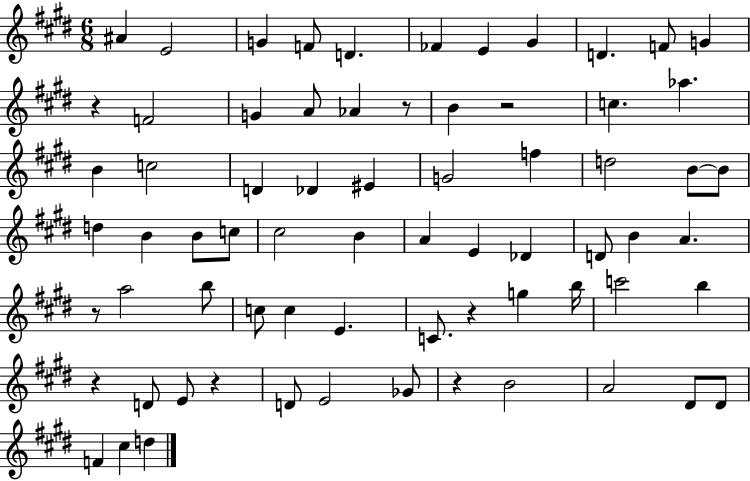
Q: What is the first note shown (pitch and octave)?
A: A#4